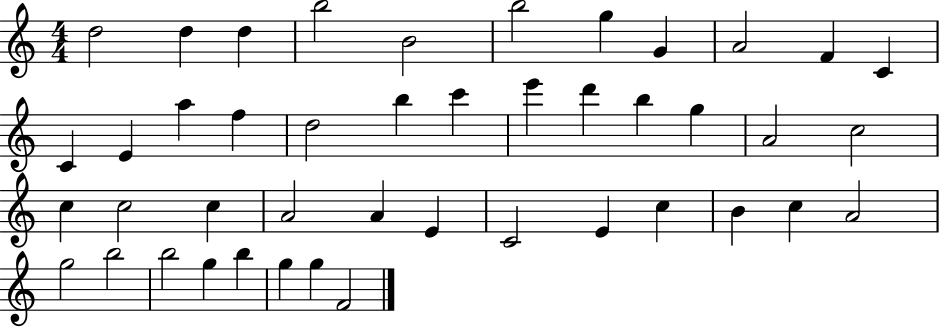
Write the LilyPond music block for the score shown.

{
  \clef treble
  \numericTimeSignature
  \time 4/4
  \key c \major
  d''2 d''4 d''4 | b''2 b'2 | b''2 g''4 g'4 | a'2 f'4 c'4 | \break c'4 e'4 a''4 f''4 | d''2 b''4 c'''4 | e'''4 d'''4 b''4 g''4 | a'2 c''2 | \break c''4 c''2 c''4 | a'2 a'4 e'4 | c'2 e'4 c''4 | b'4 c''4 a'2 | \break g''2 b''2 | b''2 g''4 b''4 | g''4 g''4 f'2 | \bar "|."
}